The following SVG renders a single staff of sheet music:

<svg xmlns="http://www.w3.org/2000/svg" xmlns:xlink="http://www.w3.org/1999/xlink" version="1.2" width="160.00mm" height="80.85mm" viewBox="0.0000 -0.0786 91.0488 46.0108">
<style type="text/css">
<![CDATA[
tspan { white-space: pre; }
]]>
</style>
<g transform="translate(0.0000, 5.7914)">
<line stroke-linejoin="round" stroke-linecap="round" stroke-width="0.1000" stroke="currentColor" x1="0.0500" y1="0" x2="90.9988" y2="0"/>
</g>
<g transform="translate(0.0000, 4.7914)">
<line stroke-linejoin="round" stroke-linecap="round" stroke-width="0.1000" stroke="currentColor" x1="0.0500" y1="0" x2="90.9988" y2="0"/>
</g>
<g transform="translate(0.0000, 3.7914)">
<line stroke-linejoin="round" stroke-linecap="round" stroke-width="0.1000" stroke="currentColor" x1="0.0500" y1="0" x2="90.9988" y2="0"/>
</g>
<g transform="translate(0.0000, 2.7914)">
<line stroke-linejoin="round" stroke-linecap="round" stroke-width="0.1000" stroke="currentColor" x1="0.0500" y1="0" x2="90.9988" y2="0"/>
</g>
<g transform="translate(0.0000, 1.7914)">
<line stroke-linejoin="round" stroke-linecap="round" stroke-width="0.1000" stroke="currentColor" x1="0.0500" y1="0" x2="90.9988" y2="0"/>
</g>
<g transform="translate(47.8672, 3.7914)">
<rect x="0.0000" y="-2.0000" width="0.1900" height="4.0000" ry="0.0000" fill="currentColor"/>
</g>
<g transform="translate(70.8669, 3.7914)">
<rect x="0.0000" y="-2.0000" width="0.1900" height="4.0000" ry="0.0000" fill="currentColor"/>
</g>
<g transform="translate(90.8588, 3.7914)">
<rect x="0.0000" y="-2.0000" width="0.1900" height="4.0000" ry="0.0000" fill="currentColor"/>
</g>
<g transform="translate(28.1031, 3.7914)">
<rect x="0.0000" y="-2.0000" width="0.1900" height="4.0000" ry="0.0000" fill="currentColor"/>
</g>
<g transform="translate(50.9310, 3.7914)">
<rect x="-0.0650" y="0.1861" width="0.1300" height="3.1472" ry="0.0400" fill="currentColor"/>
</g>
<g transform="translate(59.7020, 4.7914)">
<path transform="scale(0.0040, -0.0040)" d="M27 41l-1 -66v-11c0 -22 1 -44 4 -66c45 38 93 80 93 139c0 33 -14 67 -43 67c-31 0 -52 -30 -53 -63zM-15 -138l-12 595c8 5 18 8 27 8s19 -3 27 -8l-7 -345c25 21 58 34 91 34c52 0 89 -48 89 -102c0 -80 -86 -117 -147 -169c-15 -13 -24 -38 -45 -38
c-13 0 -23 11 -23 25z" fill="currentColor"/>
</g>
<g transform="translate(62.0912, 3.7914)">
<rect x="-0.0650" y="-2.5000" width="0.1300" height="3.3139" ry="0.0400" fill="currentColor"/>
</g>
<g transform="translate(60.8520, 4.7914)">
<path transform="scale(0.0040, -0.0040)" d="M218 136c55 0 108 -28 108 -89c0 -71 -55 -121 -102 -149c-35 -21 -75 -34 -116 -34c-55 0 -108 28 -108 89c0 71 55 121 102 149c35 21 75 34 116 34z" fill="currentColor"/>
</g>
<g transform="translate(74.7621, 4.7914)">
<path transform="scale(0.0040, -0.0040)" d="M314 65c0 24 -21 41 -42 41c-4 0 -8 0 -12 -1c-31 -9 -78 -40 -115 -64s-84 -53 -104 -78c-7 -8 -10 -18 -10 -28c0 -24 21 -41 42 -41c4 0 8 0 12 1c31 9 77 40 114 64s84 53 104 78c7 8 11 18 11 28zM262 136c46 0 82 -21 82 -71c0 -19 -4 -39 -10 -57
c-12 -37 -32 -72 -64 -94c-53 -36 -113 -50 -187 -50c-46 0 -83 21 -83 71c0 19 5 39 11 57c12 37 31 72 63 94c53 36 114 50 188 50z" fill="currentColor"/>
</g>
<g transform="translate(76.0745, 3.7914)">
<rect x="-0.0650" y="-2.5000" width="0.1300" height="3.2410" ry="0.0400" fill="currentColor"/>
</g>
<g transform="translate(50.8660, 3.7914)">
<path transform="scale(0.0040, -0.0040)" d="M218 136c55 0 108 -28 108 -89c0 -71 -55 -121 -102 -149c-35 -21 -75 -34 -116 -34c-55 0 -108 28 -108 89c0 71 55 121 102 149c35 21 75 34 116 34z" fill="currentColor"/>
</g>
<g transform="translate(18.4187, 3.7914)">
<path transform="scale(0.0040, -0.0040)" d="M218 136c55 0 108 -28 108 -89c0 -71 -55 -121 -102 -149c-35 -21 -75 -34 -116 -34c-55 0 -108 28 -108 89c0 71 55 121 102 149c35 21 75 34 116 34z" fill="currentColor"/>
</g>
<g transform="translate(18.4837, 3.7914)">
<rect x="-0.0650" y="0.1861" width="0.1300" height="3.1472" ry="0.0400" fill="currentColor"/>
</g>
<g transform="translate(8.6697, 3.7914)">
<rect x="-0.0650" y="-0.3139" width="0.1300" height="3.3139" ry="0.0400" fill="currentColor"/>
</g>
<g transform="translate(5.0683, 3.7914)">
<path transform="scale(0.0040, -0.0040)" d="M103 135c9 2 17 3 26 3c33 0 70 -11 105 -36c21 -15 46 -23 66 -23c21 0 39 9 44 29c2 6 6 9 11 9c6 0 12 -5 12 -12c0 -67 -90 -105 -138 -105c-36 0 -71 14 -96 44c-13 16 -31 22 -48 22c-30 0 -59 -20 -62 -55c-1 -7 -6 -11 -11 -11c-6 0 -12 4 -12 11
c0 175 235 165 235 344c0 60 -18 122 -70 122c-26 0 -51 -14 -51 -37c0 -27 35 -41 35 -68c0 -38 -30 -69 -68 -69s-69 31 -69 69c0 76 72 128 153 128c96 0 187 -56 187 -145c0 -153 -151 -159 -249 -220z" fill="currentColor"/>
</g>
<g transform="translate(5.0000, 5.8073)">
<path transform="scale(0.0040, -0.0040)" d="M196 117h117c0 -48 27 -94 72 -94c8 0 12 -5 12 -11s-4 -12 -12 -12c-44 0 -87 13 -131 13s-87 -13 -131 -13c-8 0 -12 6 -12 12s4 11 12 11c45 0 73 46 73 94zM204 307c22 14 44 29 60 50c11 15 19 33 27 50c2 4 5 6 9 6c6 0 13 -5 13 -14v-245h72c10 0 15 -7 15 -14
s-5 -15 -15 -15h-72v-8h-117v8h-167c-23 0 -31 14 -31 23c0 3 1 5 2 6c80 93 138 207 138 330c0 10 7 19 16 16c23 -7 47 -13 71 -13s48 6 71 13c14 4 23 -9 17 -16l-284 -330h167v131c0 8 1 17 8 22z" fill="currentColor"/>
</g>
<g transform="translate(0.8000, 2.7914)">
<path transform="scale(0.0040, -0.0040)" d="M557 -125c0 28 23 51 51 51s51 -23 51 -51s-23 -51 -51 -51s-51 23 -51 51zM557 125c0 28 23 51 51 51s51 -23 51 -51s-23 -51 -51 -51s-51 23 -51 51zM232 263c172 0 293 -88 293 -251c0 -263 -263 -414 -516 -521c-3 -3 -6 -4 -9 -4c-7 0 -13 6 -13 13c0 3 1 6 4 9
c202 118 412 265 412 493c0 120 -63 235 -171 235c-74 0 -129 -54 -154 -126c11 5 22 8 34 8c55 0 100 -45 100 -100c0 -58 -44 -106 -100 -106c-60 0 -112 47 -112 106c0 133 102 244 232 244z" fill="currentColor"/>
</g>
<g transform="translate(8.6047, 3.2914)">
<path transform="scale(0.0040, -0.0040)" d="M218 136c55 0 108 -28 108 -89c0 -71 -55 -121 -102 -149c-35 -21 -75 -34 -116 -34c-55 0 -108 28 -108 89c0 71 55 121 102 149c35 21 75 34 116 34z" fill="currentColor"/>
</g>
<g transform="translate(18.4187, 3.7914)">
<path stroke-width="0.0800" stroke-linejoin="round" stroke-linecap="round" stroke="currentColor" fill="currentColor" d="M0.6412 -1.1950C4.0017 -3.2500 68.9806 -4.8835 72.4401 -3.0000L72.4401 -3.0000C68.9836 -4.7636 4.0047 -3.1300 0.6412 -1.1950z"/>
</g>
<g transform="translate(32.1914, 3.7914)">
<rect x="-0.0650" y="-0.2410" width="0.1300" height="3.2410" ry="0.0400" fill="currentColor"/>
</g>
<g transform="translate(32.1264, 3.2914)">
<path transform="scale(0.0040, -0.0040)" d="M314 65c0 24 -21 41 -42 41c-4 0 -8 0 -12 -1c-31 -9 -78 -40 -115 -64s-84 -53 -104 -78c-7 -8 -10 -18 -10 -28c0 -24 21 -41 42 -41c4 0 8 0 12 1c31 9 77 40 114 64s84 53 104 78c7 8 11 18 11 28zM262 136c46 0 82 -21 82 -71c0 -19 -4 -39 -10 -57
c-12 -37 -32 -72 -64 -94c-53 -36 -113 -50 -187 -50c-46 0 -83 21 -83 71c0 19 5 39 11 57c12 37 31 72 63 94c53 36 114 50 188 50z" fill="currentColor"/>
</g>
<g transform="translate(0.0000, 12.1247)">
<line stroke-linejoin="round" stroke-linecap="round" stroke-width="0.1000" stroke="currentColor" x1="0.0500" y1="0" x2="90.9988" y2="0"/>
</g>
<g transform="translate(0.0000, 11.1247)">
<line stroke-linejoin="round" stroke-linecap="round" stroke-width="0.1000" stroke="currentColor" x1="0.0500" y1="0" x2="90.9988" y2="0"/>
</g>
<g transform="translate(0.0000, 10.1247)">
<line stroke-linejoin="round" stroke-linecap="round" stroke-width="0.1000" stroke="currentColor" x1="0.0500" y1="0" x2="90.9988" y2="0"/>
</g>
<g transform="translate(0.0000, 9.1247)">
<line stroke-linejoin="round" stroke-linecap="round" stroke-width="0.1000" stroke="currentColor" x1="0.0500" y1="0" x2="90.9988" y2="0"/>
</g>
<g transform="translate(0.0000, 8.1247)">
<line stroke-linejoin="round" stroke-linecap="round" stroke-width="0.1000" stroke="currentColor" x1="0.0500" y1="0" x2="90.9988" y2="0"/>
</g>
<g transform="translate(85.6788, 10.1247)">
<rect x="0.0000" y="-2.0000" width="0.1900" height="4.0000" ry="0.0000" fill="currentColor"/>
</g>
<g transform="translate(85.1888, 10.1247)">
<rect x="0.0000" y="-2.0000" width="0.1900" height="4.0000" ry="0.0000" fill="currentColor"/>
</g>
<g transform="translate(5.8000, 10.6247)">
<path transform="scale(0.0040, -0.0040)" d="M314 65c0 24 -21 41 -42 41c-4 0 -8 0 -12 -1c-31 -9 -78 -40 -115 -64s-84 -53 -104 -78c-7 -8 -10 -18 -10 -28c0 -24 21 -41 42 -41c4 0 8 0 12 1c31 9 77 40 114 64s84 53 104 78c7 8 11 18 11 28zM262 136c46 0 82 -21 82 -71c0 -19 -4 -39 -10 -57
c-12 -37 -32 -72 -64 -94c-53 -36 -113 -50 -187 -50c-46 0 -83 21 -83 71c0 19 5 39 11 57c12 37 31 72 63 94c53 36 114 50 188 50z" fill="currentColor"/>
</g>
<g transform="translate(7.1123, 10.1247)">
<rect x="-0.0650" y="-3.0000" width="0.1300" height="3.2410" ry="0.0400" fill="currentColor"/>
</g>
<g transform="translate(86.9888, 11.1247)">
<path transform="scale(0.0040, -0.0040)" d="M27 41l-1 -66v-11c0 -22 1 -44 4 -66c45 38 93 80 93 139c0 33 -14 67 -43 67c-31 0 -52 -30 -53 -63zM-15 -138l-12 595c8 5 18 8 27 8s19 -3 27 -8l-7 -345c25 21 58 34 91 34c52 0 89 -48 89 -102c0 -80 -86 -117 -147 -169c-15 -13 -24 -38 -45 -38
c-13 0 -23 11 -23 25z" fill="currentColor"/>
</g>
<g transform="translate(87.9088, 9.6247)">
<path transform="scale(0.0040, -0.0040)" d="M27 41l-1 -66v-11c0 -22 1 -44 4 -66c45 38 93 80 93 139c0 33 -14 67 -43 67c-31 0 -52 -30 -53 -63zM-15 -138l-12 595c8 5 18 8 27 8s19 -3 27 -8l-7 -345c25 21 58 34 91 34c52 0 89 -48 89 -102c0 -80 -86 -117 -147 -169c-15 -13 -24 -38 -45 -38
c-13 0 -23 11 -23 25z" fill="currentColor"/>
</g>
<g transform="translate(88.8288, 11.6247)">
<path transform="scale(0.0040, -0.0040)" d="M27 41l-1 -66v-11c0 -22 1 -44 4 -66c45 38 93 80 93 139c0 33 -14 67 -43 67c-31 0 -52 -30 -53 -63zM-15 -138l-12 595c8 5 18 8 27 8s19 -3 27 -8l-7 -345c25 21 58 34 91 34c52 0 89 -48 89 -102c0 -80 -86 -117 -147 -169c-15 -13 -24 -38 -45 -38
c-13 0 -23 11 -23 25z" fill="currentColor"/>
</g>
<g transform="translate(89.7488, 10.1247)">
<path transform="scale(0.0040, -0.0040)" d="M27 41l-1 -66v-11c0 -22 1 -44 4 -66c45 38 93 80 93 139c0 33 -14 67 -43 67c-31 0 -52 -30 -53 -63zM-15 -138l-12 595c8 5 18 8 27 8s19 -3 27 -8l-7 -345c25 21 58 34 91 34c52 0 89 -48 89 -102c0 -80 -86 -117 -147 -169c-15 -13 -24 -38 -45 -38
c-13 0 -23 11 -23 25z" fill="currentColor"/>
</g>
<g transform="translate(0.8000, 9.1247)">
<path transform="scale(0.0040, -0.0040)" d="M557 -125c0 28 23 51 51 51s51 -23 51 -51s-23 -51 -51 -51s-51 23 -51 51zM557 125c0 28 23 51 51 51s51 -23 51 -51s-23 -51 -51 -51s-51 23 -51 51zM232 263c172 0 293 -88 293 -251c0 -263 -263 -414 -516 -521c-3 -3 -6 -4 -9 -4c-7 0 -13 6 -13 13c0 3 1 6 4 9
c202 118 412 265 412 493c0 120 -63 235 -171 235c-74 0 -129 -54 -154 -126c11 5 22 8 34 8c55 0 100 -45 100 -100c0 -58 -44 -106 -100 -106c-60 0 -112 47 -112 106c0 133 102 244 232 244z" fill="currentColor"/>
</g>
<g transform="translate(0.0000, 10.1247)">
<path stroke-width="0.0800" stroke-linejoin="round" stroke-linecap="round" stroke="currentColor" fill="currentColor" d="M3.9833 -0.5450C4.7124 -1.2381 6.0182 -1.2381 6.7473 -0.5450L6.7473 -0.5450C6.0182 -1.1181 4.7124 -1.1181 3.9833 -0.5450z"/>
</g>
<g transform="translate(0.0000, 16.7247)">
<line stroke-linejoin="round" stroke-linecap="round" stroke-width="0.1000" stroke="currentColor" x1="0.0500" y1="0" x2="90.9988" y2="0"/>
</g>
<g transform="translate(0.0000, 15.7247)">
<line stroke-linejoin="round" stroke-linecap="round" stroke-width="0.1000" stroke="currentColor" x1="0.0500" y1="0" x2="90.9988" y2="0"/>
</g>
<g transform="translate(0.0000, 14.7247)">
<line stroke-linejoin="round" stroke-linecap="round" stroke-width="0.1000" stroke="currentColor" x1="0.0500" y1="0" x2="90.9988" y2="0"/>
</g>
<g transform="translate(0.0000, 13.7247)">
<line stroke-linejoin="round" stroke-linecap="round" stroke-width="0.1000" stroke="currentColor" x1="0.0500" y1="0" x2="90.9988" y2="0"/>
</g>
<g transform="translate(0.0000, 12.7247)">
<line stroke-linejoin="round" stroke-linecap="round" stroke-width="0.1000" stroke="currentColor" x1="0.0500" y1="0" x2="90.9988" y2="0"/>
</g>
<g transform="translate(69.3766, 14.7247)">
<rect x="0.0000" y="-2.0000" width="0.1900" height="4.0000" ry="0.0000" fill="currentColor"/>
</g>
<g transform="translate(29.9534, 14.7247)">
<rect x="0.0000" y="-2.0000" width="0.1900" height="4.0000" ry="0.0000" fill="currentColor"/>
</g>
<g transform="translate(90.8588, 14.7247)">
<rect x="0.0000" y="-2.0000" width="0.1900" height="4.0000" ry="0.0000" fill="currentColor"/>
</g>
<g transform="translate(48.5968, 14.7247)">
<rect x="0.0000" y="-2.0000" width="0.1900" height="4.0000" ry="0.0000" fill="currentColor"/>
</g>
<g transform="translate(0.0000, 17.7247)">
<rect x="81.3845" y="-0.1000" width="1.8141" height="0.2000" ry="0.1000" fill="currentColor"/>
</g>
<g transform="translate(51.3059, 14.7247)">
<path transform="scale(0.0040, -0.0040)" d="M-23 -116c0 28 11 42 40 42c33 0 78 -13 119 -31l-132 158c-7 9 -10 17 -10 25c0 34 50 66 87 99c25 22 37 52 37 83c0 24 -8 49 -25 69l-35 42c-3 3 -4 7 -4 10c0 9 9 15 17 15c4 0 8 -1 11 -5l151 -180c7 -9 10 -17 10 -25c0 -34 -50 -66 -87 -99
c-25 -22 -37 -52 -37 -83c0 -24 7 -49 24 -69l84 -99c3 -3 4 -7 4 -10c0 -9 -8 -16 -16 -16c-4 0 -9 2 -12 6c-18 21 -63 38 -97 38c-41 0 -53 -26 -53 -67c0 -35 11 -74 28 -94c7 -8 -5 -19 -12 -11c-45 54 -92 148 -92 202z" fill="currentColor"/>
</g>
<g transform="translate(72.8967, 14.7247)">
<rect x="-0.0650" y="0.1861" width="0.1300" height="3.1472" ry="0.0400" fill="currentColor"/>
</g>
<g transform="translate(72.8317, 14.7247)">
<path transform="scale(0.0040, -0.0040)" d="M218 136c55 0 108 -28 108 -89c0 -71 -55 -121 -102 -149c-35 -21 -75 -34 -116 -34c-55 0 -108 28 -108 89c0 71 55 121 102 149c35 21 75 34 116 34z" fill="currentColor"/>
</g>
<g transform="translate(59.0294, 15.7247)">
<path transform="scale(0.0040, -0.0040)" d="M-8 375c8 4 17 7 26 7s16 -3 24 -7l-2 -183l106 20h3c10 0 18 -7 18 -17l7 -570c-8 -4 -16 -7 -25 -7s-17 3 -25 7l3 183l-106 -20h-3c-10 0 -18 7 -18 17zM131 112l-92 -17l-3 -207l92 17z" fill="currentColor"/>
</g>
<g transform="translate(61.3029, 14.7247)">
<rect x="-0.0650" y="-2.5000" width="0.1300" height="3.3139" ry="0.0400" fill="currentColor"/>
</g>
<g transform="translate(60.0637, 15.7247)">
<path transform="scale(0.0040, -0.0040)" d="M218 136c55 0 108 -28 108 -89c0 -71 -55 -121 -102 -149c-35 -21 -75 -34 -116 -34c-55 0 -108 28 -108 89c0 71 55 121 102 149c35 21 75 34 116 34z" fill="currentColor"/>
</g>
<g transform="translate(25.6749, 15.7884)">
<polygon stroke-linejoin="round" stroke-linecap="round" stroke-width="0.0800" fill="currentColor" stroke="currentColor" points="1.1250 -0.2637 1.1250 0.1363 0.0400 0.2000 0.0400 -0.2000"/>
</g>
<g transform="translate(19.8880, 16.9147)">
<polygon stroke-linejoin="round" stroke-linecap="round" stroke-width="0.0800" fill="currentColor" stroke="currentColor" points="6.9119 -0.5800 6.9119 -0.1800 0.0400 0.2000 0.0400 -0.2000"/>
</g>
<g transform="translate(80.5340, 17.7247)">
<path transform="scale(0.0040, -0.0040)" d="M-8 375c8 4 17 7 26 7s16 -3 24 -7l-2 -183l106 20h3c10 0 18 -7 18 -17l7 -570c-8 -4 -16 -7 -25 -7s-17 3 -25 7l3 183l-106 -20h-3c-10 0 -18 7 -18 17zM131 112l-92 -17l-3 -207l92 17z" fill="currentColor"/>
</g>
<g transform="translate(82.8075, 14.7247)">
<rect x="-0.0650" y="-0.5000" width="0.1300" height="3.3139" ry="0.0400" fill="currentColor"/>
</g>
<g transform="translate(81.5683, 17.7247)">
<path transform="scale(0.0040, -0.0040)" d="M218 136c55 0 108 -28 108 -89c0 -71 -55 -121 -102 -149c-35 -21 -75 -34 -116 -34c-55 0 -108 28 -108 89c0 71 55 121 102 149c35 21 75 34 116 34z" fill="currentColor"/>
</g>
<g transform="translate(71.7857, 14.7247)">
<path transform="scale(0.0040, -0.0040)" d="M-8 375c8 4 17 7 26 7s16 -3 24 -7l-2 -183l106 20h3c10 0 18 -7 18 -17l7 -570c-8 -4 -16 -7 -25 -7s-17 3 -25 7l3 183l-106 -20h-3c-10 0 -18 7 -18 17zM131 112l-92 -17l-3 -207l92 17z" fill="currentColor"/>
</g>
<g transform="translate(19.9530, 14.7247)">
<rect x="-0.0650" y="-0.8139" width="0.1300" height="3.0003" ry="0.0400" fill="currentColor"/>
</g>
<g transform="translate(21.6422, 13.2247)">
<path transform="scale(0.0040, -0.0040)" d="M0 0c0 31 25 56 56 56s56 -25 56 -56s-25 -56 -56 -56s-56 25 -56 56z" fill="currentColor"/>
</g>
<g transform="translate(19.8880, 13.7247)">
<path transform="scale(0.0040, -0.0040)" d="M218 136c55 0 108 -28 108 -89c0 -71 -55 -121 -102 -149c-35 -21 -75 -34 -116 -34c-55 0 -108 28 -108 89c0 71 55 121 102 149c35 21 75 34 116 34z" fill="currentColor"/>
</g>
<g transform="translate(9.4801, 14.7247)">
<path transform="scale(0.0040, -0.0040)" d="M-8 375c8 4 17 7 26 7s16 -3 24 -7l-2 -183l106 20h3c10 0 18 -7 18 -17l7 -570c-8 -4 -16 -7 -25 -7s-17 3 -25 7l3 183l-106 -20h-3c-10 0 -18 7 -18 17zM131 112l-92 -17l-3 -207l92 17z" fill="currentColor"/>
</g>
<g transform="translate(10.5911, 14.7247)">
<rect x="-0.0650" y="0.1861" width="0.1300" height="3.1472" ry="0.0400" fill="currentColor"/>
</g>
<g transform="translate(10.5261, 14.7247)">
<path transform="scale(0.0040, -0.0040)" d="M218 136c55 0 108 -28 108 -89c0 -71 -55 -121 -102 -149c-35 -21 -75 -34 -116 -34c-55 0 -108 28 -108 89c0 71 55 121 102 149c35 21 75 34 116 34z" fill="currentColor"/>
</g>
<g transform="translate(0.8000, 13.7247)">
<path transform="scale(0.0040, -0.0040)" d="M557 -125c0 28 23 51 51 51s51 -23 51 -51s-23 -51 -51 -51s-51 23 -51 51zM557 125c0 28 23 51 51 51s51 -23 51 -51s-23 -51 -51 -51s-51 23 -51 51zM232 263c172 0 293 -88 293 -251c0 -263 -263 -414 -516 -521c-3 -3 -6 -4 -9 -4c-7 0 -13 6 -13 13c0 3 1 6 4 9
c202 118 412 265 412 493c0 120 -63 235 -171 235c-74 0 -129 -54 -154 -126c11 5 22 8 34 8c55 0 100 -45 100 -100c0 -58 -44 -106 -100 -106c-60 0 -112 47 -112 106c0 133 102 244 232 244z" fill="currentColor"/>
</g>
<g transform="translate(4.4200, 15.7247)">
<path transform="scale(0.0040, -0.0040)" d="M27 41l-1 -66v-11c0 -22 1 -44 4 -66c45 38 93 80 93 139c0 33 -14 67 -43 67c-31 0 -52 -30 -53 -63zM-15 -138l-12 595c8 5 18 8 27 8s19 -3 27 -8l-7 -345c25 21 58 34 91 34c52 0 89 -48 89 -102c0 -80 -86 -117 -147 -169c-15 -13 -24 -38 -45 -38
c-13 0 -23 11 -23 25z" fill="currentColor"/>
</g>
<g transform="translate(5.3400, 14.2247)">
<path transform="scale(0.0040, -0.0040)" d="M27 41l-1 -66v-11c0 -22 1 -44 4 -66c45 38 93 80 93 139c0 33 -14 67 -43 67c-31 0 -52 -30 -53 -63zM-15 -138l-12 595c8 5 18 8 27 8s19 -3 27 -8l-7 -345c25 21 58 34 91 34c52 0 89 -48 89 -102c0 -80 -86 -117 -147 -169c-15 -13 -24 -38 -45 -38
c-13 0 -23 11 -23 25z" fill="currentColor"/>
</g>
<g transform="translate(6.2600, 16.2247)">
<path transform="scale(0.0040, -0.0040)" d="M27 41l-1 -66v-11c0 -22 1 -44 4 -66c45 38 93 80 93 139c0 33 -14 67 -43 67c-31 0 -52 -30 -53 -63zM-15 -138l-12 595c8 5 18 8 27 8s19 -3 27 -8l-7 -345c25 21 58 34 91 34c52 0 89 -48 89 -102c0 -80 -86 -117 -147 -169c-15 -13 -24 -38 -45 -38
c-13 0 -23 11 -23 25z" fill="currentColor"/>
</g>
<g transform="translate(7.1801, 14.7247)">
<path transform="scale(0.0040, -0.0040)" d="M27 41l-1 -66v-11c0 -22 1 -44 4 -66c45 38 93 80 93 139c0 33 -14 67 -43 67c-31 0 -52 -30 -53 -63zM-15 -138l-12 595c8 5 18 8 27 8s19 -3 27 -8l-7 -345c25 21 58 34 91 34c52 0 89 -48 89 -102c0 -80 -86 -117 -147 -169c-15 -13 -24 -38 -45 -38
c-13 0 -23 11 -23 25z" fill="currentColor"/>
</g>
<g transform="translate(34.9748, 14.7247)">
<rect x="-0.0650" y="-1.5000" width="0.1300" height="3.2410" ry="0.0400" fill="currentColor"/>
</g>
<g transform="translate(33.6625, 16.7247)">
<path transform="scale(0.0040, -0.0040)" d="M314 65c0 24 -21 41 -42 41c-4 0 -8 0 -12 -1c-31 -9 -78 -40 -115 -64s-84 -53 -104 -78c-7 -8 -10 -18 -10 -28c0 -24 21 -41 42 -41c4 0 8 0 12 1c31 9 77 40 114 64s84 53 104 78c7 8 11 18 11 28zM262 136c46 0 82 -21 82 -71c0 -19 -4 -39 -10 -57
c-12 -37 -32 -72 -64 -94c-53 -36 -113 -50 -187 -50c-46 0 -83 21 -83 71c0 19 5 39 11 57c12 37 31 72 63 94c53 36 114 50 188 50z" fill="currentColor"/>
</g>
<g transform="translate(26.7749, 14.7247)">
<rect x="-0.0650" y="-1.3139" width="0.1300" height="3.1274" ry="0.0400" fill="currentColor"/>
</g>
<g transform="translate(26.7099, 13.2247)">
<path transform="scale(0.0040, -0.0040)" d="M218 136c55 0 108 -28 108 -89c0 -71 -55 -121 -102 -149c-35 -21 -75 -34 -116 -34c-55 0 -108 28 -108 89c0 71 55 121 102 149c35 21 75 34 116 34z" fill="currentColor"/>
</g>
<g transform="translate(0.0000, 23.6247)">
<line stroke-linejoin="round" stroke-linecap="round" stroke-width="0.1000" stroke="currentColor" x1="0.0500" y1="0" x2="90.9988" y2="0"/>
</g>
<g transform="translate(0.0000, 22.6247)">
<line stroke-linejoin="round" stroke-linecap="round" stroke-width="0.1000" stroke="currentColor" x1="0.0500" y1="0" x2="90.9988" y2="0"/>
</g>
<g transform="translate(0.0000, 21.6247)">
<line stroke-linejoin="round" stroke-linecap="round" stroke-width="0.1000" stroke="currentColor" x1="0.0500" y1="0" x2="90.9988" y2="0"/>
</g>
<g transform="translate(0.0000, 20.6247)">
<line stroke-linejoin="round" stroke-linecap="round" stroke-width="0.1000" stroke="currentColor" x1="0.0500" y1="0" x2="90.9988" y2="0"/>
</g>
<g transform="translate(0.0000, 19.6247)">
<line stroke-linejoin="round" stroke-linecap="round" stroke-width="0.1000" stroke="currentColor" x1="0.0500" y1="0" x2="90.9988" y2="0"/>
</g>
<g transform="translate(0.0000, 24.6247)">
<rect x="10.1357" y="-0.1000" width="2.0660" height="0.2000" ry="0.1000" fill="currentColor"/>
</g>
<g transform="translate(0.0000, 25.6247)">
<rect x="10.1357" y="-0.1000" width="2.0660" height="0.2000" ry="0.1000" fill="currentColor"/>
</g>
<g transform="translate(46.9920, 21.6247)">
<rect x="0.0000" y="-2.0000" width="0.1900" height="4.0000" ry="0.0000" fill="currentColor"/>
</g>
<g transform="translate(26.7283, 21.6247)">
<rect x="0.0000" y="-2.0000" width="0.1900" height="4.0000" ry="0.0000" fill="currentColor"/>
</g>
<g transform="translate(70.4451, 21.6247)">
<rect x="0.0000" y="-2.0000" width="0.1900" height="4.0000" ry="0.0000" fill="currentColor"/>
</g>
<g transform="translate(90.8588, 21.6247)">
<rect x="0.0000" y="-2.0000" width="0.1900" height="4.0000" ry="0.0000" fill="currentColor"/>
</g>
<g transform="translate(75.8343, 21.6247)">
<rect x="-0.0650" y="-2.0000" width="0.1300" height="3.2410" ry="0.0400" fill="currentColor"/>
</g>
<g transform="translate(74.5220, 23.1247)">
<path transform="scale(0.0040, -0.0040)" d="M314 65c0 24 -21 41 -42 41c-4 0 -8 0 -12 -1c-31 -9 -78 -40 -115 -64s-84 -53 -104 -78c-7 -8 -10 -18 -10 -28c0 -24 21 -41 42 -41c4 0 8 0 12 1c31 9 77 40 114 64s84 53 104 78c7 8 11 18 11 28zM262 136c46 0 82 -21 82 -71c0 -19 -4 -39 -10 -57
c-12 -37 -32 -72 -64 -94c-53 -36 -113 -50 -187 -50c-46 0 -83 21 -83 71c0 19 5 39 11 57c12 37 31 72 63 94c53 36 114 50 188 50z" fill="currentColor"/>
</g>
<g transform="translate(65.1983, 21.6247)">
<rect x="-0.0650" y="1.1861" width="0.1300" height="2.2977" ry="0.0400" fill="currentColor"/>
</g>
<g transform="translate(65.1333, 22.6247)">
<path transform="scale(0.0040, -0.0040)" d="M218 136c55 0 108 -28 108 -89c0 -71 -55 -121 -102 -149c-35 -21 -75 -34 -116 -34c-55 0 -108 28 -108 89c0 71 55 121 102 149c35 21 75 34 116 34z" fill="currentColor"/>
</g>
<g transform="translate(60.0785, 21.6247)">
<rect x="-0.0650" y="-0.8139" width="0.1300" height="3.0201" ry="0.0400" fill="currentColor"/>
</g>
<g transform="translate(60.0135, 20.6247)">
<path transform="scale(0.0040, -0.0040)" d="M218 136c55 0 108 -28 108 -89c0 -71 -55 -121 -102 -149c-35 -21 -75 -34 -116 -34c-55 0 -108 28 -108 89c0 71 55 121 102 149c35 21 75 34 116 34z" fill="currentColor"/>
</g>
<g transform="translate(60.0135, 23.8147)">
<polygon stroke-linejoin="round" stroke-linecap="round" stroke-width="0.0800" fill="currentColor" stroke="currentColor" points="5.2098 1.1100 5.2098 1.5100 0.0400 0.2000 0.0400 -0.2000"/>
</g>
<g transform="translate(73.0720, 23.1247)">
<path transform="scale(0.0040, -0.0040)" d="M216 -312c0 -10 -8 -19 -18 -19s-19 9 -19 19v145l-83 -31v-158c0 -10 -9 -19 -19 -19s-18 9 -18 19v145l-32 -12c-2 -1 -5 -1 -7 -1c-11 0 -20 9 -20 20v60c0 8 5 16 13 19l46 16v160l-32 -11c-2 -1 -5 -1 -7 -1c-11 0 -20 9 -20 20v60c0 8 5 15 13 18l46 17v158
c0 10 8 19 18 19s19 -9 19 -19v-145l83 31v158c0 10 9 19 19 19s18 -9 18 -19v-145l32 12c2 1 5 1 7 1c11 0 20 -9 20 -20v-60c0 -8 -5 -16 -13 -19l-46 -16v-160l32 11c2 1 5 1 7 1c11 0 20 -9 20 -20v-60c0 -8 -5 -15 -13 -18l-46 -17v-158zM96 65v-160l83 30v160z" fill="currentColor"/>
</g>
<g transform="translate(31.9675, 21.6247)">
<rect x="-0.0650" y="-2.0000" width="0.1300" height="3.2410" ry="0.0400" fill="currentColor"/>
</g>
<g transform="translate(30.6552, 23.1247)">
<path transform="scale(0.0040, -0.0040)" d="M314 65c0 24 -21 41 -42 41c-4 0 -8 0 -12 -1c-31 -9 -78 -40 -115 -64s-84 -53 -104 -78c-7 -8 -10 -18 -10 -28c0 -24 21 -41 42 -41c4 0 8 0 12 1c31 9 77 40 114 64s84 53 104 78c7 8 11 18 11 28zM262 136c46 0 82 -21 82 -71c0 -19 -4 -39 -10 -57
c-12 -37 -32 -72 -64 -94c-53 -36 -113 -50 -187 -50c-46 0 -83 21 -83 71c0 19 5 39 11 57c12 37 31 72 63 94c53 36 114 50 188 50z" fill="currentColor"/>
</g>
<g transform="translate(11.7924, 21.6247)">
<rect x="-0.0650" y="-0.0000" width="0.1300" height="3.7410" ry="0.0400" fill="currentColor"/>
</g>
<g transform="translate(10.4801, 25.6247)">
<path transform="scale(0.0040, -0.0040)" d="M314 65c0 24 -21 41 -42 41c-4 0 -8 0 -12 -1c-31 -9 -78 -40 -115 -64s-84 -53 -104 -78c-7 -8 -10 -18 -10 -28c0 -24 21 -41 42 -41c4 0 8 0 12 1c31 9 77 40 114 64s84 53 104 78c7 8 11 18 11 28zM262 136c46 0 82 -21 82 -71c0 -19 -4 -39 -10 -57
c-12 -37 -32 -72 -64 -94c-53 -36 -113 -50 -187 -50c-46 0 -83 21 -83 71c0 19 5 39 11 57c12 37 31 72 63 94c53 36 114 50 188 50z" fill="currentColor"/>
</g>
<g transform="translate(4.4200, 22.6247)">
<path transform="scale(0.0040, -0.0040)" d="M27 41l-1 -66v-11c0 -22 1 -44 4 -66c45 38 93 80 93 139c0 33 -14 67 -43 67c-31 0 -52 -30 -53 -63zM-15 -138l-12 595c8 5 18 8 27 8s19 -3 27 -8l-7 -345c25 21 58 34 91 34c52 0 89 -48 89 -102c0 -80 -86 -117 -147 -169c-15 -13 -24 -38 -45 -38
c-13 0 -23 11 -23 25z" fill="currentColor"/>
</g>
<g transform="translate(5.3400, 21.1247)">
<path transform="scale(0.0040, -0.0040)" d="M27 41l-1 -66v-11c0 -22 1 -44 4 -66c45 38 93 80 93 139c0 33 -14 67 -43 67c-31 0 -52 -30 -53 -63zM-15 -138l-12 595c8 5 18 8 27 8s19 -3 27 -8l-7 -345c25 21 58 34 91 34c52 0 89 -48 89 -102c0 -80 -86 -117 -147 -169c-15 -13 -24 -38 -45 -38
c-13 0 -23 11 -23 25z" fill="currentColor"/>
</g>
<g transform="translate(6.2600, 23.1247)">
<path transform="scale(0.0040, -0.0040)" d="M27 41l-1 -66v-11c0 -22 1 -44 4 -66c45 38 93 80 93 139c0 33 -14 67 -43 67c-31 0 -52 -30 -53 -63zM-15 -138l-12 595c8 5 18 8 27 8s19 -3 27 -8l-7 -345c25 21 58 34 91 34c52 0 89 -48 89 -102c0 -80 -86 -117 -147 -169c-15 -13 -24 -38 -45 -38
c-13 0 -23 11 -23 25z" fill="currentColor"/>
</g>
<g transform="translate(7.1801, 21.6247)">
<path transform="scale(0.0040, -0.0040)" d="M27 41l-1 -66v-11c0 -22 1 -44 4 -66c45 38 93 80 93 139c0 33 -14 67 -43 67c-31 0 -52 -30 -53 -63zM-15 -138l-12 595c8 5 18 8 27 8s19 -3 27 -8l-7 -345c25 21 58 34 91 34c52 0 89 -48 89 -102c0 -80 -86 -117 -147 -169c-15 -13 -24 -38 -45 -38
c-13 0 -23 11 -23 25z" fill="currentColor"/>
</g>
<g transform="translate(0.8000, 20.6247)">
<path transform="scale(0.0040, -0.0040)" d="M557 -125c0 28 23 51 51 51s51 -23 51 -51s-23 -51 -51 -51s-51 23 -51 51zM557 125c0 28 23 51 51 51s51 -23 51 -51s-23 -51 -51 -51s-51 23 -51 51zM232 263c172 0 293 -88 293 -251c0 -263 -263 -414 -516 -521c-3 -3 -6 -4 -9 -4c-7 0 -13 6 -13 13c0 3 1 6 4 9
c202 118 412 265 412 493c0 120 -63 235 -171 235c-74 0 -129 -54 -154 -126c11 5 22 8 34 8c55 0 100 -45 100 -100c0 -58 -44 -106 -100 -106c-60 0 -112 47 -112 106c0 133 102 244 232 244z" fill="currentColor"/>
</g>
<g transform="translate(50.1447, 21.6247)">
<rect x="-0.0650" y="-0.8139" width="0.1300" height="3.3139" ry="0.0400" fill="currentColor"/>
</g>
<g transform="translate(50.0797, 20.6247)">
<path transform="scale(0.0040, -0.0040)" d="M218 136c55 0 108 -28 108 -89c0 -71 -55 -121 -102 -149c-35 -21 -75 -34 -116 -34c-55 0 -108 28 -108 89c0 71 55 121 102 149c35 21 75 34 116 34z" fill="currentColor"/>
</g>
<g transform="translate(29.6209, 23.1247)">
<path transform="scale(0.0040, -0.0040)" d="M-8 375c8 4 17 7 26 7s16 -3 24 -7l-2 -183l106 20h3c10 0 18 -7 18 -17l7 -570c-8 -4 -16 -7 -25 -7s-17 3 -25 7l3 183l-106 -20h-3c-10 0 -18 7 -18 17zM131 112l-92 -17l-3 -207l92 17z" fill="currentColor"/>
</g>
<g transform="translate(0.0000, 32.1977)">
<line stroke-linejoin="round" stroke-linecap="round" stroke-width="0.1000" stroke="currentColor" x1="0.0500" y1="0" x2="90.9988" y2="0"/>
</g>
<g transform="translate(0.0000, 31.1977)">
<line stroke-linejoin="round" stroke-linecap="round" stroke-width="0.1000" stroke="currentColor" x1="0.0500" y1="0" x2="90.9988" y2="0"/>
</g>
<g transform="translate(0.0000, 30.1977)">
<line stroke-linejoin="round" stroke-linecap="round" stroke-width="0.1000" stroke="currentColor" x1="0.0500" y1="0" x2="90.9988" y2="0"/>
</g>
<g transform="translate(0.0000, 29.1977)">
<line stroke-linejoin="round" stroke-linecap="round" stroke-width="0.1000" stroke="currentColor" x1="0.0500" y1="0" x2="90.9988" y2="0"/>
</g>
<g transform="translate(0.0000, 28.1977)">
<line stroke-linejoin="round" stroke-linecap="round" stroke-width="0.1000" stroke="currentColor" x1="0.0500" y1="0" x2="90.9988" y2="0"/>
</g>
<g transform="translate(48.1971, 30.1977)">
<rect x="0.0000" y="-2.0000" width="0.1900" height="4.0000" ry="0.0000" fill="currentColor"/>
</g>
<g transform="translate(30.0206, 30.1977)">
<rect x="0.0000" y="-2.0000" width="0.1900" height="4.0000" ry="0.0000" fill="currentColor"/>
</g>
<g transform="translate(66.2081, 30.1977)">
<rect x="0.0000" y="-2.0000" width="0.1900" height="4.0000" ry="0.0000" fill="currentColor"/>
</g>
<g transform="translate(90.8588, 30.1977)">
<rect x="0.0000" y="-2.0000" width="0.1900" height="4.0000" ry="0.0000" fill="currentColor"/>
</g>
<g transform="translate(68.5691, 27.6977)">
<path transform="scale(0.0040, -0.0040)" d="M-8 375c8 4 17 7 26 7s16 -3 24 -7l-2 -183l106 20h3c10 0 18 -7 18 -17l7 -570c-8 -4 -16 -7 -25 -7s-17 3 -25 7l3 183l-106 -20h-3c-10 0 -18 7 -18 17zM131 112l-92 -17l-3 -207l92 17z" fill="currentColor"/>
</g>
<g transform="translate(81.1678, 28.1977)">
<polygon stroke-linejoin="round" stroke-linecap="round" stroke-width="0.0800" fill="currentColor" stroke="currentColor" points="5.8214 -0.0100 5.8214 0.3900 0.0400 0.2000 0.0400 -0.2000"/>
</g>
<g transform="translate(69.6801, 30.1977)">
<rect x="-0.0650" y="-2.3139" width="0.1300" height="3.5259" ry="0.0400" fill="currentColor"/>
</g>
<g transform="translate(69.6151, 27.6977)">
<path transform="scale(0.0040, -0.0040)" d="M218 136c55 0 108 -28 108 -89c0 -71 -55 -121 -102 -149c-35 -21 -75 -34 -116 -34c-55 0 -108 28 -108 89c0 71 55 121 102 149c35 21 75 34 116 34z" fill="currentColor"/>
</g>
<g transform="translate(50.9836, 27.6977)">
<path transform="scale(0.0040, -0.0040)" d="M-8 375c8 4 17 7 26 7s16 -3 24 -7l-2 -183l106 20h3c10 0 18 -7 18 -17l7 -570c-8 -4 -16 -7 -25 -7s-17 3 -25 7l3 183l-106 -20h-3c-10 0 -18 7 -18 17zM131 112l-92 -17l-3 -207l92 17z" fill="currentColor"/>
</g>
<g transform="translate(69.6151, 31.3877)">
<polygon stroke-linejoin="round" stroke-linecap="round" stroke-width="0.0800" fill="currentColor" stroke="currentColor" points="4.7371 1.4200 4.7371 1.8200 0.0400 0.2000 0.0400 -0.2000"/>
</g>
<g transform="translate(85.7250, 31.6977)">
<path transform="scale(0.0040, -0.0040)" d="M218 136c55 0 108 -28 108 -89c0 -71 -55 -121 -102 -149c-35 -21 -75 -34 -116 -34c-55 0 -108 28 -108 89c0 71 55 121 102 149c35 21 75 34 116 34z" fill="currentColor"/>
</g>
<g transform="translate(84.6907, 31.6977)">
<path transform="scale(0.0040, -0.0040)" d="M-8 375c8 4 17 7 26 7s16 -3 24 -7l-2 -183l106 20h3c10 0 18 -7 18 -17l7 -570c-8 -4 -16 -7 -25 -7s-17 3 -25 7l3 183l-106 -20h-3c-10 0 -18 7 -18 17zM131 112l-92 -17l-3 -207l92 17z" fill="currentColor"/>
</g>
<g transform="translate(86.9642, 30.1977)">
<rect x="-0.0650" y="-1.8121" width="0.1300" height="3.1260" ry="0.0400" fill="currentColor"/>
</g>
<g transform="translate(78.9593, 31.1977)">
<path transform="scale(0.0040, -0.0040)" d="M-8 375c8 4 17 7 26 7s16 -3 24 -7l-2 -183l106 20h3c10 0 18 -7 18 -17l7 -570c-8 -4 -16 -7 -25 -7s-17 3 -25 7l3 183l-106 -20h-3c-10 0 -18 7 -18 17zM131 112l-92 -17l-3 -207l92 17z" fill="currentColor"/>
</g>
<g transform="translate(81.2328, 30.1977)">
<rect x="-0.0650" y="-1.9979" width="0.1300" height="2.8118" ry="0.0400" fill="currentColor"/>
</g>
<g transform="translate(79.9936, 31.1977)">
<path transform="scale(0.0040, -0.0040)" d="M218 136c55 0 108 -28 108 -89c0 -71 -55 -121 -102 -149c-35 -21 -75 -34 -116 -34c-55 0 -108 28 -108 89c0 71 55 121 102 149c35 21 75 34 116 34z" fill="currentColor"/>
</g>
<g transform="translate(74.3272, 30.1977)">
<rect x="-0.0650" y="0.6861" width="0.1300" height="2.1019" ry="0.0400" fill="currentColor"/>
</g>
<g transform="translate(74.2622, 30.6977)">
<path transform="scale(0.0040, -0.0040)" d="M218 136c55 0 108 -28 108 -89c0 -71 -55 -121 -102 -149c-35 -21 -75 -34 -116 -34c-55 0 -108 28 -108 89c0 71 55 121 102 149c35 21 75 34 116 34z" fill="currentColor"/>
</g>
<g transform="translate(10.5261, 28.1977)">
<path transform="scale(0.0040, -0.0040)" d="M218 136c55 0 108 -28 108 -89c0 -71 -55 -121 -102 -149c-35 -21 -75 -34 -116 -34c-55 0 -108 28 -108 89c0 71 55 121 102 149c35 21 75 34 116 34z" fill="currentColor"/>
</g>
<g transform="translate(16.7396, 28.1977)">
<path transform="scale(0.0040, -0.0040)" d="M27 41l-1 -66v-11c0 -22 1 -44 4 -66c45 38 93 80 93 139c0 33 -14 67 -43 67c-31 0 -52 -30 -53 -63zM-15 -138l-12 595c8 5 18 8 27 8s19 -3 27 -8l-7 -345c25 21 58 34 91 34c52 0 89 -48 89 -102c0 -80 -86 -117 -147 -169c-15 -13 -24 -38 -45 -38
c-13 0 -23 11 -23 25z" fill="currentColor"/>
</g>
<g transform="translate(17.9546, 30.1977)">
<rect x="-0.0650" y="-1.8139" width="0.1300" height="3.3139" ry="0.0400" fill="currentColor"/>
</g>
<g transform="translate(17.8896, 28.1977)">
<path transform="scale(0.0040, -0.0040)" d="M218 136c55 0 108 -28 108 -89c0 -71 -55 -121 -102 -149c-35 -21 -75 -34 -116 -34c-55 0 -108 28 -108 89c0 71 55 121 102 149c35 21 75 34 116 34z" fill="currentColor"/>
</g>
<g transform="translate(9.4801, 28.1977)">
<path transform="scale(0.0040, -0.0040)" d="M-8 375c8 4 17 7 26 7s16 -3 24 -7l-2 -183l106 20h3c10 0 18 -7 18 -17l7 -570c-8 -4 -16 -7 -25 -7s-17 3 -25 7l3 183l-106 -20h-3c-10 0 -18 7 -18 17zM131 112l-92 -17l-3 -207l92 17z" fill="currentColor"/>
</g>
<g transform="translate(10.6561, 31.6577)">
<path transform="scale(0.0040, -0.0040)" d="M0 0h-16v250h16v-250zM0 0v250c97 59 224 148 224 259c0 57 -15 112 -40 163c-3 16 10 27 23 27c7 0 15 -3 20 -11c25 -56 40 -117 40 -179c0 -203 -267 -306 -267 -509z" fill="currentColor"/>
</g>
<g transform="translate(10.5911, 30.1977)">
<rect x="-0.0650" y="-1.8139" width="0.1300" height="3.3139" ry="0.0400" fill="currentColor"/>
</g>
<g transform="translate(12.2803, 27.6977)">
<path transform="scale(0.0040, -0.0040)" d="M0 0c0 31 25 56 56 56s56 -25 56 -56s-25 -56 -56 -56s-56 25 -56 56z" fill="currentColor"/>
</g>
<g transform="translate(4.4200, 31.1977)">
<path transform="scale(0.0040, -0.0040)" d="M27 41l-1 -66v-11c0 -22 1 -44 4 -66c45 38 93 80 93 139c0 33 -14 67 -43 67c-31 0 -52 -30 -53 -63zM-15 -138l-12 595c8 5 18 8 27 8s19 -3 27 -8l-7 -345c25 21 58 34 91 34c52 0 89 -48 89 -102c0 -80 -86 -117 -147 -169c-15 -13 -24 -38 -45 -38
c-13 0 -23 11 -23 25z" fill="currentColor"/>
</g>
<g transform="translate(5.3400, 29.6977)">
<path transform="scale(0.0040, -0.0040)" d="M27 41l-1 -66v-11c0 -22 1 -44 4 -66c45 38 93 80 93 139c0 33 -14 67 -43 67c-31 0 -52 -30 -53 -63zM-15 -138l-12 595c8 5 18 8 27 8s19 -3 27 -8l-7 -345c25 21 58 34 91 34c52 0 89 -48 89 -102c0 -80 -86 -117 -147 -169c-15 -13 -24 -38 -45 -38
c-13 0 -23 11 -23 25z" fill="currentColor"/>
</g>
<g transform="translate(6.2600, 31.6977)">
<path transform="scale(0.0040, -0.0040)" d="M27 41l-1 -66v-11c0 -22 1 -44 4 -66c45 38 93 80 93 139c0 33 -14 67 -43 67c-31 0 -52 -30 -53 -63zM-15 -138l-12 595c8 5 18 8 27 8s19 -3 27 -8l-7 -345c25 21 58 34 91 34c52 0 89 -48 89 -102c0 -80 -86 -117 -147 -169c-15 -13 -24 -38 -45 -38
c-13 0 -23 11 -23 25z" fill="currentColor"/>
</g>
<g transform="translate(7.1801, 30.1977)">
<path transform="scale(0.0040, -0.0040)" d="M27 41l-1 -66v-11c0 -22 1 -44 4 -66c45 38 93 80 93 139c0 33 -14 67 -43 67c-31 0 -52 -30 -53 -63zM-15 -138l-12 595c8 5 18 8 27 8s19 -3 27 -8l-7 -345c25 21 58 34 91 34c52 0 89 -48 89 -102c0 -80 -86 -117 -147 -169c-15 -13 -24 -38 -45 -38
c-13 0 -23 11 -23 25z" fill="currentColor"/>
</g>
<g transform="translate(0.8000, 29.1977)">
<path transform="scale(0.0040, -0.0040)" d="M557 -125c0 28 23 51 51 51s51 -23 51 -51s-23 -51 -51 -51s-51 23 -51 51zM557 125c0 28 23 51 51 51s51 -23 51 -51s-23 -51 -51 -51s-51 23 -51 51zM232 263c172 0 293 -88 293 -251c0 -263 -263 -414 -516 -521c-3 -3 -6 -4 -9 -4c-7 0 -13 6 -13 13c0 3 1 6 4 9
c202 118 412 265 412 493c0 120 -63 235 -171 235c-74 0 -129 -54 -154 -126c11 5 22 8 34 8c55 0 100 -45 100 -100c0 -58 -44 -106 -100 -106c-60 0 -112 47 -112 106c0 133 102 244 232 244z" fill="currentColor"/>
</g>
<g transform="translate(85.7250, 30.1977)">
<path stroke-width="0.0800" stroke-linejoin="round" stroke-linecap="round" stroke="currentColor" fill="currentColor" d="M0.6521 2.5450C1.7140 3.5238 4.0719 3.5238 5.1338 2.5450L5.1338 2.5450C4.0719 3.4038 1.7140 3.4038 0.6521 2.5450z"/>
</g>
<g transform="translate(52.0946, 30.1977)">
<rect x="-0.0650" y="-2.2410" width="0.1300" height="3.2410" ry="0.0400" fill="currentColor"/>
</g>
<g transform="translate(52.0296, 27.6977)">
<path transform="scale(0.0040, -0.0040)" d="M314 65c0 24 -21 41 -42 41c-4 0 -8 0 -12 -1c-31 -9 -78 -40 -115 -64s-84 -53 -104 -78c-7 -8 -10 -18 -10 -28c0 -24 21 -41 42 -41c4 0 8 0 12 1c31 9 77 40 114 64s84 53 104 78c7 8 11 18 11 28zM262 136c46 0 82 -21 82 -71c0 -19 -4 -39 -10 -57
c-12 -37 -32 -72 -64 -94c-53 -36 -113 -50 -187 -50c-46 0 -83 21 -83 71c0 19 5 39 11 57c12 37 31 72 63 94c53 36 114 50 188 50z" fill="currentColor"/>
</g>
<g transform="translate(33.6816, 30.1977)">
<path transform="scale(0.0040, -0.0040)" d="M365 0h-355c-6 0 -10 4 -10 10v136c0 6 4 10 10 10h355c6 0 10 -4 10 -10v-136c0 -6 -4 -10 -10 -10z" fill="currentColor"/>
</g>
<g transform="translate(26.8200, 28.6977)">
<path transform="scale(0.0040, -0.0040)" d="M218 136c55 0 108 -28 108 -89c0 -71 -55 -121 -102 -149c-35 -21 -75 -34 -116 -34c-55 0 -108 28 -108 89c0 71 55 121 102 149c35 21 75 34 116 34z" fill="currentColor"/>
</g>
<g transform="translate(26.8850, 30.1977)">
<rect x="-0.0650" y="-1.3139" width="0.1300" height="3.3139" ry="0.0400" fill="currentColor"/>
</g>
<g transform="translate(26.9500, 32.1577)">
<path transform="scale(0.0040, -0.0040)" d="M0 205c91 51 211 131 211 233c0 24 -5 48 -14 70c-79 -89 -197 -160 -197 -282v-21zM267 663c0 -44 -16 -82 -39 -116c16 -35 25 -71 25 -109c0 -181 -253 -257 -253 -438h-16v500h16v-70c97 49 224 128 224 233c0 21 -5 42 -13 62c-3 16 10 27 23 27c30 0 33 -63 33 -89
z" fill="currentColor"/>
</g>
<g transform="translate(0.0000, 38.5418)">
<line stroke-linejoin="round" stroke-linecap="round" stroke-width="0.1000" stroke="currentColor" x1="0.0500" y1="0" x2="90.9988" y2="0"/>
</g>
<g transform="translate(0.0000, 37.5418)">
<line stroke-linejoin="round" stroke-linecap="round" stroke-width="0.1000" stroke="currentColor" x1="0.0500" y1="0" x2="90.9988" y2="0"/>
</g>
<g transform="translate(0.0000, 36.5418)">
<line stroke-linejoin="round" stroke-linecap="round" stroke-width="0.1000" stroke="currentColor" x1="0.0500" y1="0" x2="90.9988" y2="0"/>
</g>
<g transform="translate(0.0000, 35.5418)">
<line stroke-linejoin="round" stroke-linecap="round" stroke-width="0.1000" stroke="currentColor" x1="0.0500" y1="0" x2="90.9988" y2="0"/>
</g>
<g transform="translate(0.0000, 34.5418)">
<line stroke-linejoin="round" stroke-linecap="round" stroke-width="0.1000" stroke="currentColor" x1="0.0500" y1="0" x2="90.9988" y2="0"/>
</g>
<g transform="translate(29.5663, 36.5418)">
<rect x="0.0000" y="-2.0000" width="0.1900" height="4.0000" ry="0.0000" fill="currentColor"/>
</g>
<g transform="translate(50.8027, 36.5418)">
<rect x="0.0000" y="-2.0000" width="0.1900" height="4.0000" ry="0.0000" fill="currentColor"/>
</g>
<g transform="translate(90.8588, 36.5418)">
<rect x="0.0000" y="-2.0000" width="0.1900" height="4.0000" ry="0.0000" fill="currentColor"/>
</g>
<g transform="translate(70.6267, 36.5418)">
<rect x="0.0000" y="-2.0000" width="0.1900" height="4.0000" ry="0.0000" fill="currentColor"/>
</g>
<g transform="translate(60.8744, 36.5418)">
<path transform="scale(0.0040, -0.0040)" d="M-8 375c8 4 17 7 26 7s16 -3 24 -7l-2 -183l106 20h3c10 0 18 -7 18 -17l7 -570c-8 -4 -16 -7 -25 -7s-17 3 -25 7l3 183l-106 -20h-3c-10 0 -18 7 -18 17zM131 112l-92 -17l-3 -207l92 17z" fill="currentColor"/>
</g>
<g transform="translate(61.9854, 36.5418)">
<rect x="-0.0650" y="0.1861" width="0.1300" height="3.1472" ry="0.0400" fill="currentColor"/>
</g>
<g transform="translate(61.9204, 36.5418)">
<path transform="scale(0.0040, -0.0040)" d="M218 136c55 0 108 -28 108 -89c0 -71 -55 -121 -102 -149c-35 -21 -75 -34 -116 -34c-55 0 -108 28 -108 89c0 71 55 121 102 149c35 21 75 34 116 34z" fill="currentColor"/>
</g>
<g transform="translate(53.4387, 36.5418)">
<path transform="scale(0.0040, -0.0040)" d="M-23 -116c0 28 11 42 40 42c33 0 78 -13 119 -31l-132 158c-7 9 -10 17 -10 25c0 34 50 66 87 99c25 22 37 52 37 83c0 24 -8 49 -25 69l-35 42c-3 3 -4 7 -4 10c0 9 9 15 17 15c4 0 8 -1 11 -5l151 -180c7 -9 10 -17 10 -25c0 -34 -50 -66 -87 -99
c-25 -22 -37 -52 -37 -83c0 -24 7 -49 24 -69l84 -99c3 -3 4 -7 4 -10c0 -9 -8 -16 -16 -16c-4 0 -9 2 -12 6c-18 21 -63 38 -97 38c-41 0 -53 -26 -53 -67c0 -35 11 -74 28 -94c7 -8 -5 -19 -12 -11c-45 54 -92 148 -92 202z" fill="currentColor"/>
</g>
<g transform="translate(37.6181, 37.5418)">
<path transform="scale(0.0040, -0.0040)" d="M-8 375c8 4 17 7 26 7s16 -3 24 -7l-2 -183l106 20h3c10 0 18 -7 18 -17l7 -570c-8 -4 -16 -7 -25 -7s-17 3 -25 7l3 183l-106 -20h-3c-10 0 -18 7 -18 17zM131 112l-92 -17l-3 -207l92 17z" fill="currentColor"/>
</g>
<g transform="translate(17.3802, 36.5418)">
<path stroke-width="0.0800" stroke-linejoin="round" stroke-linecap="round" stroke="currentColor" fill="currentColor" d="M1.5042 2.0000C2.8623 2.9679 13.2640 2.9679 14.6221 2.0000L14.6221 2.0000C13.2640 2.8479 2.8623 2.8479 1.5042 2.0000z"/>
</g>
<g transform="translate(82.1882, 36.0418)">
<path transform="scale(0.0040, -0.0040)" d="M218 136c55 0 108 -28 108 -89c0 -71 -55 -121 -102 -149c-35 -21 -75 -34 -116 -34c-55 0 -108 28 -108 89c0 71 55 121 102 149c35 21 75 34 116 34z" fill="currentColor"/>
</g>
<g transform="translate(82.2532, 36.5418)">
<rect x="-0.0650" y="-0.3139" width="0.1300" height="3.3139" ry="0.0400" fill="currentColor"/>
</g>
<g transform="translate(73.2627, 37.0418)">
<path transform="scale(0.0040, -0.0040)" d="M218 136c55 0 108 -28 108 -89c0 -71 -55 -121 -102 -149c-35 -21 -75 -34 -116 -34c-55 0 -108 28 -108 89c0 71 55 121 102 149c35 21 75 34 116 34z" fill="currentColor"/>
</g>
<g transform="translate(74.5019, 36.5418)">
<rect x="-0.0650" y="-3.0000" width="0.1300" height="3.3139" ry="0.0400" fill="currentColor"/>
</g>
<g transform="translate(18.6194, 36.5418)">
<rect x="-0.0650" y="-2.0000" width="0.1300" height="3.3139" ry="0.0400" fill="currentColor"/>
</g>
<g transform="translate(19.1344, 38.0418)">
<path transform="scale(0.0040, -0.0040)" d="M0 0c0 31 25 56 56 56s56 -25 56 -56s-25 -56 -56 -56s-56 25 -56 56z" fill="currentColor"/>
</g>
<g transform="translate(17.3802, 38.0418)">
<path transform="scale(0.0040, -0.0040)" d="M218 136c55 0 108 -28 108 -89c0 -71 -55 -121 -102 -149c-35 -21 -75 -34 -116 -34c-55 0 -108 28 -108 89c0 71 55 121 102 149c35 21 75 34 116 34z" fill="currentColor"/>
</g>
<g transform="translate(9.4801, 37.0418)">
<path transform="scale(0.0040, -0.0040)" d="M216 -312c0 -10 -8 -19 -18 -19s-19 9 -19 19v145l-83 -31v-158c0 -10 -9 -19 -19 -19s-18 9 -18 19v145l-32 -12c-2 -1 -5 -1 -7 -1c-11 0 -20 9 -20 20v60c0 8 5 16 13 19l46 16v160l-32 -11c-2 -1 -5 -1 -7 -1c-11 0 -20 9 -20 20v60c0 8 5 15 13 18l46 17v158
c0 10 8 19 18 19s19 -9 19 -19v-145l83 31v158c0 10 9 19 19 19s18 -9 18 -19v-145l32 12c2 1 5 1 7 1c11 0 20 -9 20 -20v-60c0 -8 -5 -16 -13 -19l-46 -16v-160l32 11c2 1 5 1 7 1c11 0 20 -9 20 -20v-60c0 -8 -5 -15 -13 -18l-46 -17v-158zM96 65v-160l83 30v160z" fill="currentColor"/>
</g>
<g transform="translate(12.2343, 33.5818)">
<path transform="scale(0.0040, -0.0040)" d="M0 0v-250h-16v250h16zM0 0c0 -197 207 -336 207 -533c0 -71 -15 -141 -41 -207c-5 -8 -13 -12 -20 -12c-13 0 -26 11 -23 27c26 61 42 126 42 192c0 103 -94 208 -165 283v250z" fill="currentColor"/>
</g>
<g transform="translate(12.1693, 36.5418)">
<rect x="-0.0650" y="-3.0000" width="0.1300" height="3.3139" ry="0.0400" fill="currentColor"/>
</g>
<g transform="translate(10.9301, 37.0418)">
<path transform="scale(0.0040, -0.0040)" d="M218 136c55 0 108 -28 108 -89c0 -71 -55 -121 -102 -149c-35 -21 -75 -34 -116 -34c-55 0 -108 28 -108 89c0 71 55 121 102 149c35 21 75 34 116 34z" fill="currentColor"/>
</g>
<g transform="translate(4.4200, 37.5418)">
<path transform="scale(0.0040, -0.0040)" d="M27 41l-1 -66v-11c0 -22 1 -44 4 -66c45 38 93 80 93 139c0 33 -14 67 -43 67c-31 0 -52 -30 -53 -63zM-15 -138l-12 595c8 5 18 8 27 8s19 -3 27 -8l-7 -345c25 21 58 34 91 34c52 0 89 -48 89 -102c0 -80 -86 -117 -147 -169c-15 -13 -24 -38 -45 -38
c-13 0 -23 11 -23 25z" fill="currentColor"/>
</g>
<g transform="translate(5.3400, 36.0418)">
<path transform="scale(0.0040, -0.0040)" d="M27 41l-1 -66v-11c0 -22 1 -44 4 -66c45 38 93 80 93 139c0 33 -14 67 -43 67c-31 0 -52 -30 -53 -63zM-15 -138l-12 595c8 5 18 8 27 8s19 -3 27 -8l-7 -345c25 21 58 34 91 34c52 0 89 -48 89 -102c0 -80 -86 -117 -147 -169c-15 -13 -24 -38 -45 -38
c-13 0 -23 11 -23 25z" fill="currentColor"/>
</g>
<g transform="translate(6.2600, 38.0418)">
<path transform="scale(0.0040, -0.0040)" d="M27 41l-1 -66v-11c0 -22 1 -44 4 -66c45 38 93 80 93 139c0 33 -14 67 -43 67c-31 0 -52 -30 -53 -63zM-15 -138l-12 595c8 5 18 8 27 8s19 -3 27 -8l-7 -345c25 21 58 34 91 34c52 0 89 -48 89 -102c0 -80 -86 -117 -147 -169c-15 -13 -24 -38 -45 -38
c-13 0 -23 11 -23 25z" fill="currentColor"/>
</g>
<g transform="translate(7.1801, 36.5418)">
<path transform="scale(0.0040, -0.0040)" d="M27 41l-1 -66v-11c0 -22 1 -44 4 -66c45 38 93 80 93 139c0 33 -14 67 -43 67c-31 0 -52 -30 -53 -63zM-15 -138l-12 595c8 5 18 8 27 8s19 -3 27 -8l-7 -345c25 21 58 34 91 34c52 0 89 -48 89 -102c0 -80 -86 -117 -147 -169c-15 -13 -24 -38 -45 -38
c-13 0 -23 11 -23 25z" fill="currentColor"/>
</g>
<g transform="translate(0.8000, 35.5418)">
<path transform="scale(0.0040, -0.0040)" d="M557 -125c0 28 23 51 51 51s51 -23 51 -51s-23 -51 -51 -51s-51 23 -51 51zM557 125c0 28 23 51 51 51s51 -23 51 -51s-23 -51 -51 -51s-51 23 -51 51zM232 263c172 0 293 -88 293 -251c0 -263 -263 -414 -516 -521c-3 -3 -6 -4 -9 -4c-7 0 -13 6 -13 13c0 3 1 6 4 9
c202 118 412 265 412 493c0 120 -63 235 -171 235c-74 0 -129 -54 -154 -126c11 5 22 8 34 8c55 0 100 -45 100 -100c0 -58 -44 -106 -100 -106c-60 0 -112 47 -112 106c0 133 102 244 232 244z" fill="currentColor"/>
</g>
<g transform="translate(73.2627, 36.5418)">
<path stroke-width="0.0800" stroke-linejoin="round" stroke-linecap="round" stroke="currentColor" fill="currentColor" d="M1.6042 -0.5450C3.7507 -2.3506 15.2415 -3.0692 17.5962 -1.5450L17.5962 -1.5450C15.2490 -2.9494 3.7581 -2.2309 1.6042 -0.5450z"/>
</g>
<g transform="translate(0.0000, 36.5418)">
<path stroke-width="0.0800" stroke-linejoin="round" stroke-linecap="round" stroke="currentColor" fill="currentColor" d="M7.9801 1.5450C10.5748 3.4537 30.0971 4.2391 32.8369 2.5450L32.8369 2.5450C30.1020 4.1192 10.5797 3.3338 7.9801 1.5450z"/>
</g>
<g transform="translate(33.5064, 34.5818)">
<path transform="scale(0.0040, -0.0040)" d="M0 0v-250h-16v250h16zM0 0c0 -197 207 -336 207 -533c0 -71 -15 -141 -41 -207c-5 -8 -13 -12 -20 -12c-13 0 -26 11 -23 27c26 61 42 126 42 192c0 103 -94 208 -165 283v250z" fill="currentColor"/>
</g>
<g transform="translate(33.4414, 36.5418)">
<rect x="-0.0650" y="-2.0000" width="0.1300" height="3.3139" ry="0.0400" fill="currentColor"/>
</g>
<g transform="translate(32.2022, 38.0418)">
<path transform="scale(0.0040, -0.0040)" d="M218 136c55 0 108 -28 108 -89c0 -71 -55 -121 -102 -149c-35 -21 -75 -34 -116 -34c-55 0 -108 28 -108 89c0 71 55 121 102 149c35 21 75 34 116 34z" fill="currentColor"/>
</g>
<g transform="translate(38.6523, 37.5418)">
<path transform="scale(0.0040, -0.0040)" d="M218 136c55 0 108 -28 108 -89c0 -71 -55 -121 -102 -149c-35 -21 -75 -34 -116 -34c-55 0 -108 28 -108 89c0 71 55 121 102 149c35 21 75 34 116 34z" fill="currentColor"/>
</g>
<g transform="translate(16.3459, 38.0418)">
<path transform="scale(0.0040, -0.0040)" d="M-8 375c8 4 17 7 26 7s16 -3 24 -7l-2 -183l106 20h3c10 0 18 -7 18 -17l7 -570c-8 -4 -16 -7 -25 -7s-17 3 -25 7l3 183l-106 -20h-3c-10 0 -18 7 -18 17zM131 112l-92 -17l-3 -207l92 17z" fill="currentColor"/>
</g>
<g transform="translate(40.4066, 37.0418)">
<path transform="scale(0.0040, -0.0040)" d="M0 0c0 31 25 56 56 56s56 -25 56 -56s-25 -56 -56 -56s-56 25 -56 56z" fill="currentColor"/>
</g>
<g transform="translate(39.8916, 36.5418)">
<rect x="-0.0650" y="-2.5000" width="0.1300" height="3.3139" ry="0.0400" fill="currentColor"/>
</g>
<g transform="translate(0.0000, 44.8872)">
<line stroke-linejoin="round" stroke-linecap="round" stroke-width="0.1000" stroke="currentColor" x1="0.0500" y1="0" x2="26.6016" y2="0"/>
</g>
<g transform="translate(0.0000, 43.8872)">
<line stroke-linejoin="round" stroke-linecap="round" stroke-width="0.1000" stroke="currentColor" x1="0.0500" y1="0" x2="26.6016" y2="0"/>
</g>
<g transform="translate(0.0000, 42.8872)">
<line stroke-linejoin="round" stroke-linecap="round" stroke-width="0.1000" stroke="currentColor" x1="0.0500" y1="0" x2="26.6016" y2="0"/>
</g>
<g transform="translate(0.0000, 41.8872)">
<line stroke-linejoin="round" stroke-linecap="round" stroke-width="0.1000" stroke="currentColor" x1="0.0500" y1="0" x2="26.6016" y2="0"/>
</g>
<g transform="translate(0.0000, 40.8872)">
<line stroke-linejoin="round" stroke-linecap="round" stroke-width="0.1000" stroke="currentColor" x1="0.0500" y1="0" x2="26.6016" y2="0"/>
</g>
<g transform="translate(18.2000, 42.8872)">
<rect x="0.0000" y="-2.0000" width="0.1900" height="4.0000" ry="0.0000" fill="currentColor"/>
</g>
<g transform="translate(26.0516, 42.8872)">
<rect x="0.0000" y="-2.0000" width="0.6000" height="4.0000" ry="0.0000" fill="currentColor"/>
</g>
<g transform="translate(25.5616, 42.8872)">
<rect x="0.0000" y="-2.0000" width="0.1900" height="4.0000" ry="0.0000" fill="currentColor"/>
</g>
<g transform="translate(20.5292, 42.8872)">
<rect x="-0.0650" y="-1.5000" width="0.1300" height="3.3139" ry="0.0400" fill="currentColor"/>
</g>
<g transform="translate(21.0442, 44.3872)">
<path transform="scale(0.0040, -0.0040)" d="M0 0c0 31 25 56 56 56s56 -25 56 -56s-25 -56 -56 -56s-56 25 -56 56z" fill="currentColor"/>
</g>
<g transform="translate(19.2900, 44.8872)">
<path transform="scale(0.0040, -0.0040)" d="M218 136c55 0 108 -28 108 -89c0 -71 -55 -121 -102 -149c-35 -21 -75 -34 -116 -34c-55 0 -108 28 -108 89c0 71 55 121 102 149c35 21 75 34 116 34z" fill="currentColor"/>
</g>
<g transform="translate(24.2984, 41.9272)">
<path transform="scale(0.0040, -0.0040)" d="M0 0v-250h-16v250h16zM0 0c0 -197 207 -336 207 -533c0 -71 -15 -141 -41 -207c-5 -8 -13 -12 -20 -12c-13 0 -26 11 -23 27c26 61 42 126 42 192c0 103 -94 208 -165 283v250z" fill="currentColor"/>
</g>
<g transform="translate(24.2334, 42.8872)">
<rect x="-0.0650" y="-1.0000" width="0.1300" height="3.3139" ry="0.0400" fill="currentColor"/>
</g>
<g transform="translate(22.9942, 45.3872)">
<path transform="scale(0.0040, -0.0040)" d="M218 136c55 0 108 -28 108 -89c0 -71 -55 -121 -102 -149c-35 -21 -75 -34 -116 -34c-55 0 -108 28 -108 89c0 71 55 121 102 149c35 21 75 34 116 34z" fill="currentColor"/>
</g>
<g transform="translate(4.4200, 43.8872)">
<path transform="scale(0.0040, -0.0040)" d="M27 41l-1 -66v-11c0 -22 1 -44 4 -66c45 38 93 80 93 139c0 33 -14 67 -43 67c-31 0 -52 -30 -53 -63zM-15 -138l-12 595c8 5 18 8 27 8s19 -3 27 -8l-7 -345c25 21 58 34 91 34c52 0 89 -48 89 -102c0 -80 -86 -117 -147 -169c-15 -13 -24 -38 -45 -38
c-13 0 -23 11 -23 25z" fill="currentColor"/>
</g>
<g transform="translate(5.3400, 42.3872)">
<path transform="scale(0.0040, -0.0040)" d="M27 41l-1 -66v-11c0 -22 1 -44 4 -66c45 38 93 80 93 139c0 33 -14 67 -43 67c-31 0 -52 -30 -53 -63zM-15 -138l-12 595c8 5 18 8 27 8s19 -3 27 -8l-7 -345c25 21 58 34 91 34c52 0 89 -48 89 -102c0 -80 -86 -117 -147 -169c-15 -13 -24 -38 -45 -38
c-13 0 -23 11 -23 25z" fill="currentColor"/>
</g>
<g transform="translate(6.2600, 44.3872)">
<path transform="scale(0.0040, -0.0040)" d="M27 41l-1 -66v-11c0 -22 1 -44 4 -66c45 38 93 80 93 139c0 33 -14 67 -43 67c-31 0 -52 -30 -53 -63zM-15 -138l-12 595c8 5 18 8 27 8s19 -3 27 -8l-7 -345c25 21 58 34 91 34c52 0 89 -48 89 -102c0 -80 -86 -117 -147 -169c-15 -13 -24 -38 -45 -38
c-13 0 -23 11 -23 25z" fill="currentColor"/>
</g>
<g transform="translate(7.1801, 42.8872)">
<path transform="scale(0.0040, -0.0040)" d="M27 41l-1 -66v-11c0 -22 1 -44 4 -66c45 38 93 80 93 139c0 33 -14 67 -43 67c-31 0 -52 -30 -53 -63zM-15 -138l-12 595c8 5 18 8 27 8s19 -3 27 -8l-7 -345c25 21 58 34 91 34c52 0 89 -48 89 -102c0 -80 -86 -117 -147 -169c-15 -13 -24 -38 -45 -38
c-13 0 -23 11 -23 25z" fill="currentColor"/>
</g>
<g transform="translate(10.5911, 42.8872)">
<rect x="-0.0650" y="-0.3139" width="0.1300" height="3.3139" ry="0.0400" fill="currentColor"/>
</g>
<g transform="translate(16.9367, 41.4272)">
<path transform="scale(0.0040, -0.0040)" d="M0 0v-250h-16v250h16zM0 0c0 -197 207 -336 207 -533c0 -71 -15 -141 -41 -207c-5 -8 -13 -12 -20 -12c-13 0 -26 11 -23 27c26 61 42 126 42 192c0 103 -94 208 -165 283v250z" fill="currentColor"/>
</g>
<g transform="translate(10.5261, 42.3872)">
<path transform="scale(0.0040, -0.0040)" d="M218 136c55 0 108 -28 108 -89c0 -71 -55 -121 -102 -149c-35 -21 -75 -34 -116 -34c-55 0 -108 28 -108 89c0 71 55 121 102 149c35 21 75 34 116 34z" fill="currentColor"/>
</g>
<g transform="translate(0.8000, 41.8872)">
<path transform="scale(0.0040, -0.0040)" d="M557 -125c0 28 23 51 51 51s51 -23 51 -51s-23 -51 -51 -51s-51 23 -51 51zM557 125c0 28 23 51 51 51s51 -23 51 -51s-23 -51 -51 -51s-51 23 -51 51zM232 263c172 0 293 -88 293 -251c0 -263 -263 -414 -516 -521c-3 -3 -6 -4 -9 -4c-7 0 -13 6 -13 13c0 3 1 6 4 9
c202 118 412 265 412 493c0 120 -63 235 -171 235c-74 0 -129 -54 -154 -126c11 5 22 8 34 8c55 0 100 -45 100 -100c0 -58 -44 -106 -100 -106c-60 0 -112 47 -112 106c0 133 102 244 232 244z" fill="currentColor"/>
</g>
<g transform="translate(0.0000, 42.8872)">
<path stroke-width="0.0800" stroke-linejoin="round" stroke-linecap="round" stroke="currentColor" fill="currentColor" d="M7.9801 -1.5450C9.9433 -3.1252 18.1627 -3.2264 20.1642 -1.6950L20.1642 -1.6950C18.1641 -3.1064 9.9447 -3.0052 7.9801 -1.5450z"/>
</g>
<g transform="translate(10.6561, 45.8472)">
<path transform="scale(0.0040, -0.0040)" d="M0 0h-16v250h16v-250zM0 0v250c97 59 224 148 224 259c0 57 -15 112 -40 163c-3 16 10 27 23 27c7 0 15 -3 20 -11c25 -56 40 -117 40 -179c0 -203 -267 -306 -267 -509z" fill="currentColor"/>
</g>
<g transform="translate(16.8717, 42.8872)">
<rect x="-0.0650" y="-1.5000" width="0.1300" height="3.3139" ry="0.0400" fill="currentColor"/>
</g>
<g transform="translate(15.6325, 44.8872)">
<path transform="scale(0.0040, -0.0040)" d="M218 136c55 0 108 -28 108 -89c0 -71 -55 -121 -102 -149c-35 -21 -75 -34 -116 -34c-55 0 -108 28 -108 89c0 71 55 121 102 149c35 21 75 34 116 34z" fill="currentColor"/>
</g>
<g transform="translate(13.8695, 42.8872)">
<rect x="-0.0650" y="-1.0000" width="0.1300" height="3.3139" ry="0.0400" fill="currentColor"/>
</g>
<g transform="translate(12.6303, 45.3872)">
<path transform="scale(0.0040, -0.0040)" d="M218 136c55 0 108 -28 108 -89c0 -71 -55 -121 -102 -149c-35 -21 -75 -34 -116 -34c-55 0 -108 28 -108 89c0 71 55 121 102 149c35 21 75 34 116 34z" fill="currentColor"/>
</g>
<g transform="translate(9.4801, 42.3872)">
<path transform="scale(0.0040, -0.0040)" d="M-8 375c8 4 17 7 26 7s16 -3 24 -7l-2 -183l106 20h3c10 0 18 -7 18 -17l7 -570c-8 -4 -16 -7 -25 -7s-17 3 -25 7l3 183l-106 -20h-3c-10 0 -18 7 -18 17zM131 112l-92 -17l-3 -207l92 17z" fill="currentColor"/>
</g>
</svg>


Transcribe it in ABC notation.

X:1
T:
M:2/4
L:1/8
K:C clef=bass
E,2 (D,2 | E,4 | D,2 _B,,2 | B,,4 |
C,4) ||
K:Ab clef=bass
=D,2 F,3/2 G,/2 | G,,4 | z2 =B,,2 | =D,2 =E,,2 |
C,,4 | =A,,4 | F,2 F, B,, | ^A,,4 |
=A,3/2 _A,2 G,/2 | z4 | =B,4 | =B, C, =B,, (=A,, |
^C, =A,,3- | =A,,) =B,,3 | z2 =D,2 | (C,2 E,2 |
=E, F,,2 G,, | G,,3) F,, |]